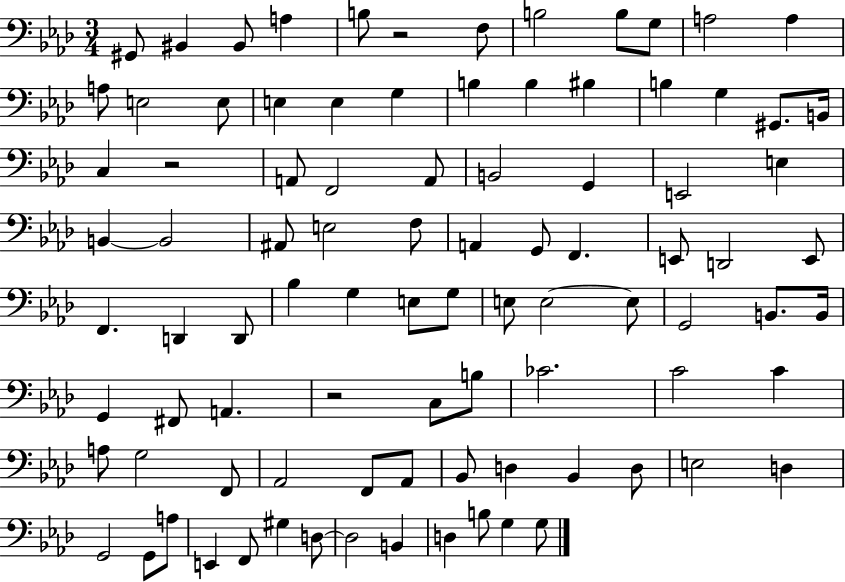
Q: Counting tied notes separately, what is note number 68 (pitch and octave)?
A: Ab2